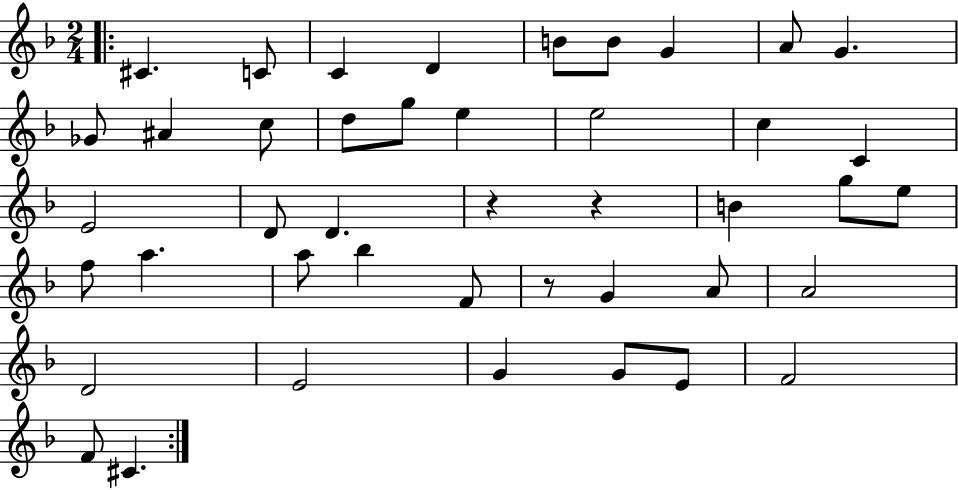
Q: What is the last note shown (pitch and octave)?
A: C#4